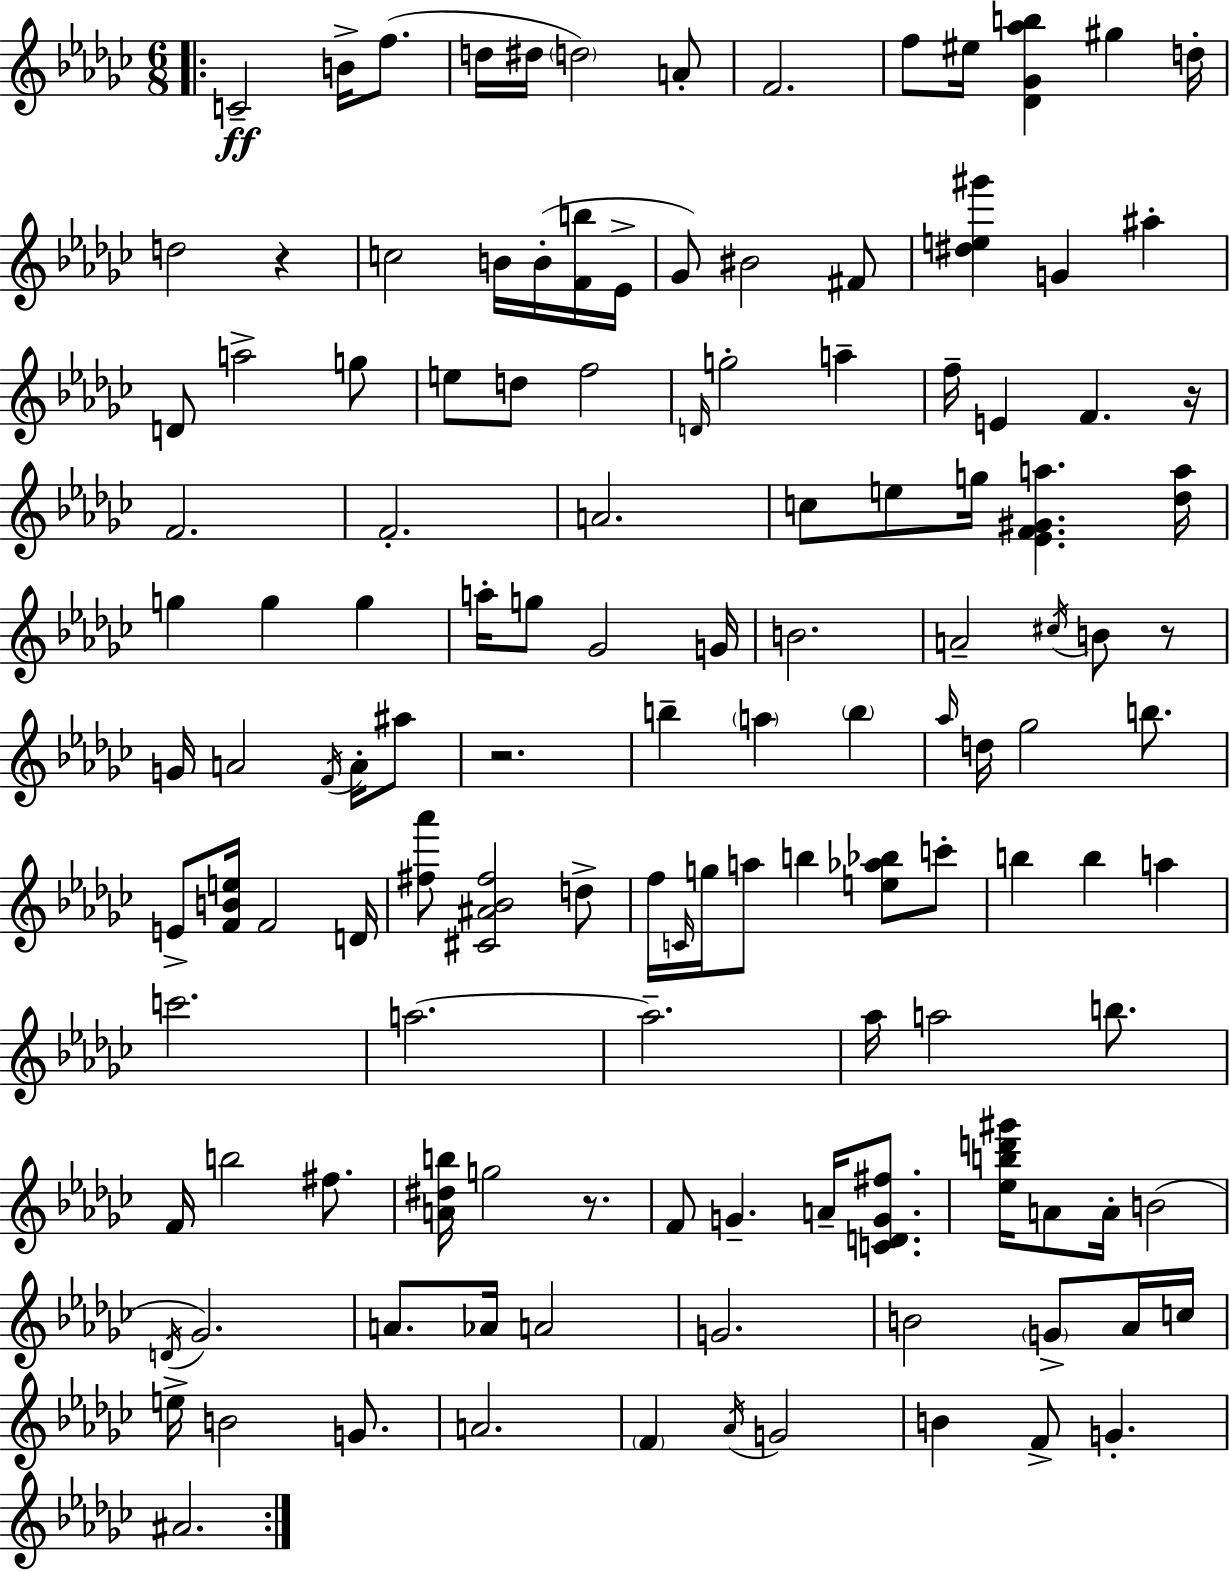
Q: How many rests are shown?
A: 5